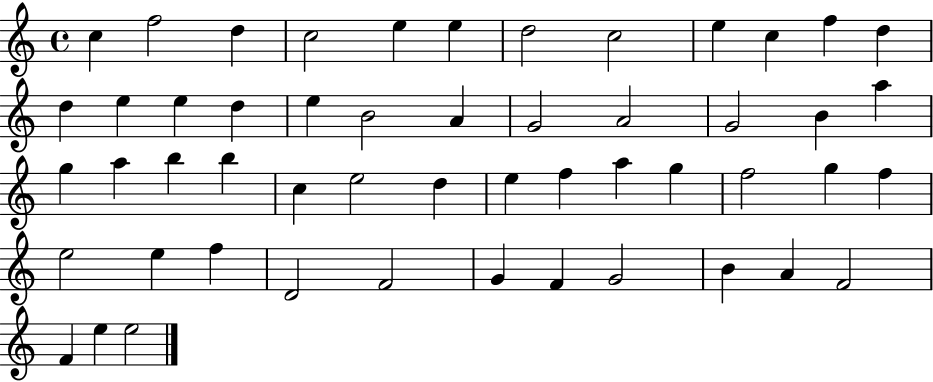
X:1
T:
M:C
L:1/8
K:C
c2 f4 d2 | c4 e2 e2 | d4 c4 | e2 c2 f2 d2 |
d2 e2 e2 d2 | e2 B4 A2 | G4 A4 | G4 B2 a2 |
g2 a2 b2 b2 | c2 e4 d2 | e2 f2 a2 g2 | f4 g2 f2 |
e4 e2 f2 | D4 F4 | G2 F2 G4 | B2 A2 F4 |
F2 e2 e4 |]